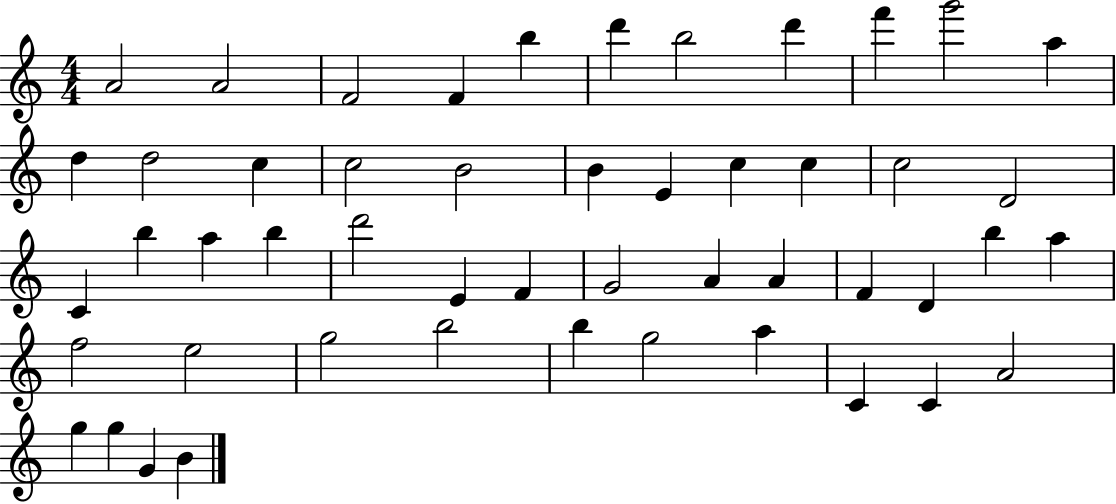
X:1
T:
M:4/4
L:1/8
K:C
A4 A4 | F4 F2 b2 | d'2 b4 d'2 | f'2 g'4 a2 |
d2 d4 c2 | c4 B4 | B2 E2 c2 c2 | c4 D4 |
C2 b2 a2 b2 | d'4 E2 F2 | G4 A2 A2 | F2 D2 b2 a2 |
f4 e4 | g4 b4 | b2 g4 a2 | C2 C2 A4 |
g2 g2 G2 B2 |]